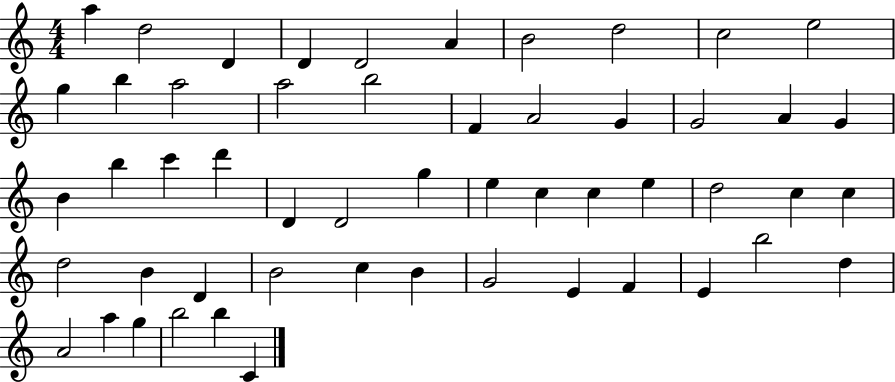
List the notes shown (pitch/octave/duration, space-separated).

A5/q D5/h D4/q D4/q D4/h A4/q B4/h D5/h C5/h E5/h G5/q B5/q A5/h A5/h B5/h F4/q A4/h G4/q G4/h A4/q G4/q B4/q B5/q C6/q D6/q D4/q D4/h G5/q E5/q C5/q C5/q E5/q D5/h C5/q C5/q D5/h B4/q D4/q B4/h C5/q B4/q G4/h E4/q F4/q E4/q B5/h D5/q A4/h A5/q G5/q B5/h B5/q C4/q